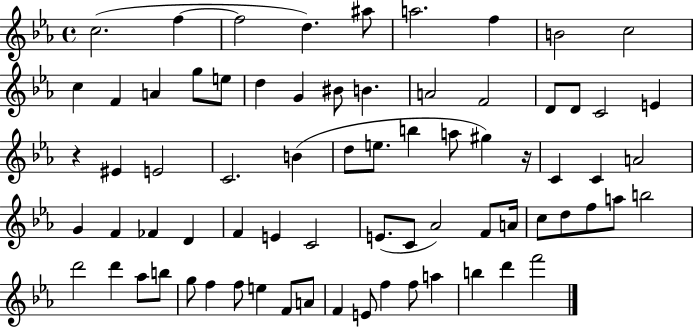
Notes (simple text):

C5/h. F5/q F5/h D5/q. A#5/e A5/h. F5/q B4/h C5/h C5/q F4/q A4/q G5/e E5/e D5/q G4/q B#4/e B4/q. A4/h F4/h D4/e D4/e C4/h E4/q R/q E#4/q E4/h C4/h. B4/q D5/e E5/e. B5/q A5/e G#5/q R/s C4/q C4/q A4/h G4/q F4/q Fb4/q D4/q F4/q E4/q C4/h E4/e. C4/e Ab4/h F4/e A4/s C5/e D5/e F5/e A5/e B5/h D6/h D6/q Ab5/e B5/e G5/e F5/q F5/e E5/q F4/e A4/e F4/q E4/e F5/q F5/e A5/q B5/q D6/q F6/h